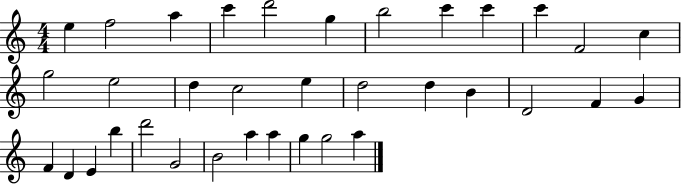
X:1
T:
M:4/4
L:1/8
K:C
e2 f4 a2 | c'2 d'4 g2 | b4 c'2 c'2 | c'2 F4 c2 |
g4 e4 | d2 c4 e2 | d4 d2 B2 | D4 F2 G2 |
F2 D2 E2 b2 | d'4 G4 | B4 a2 a2 | g2 g4 a2 |]